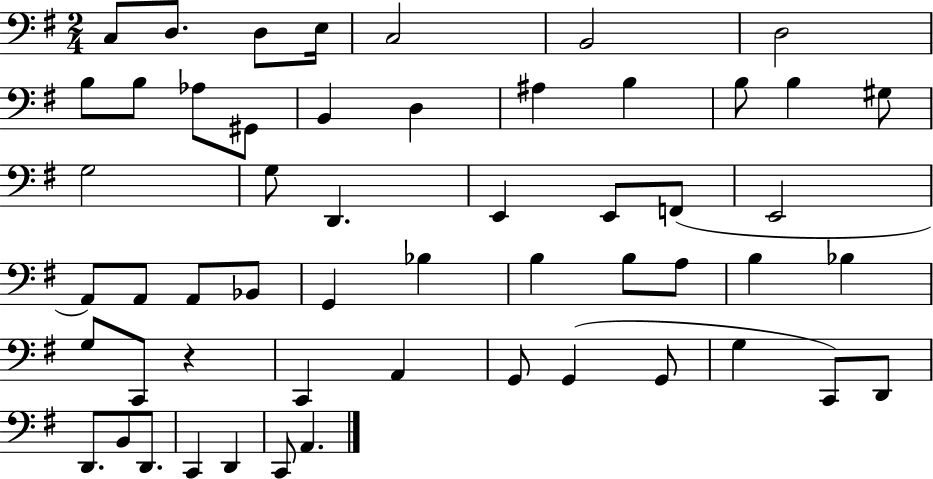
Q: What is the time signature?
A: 2/4